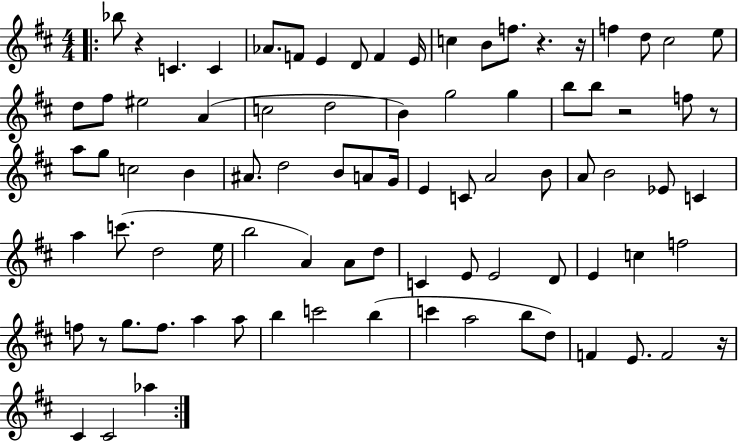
Bb5/e R/q C4/q. C4/q Ab4/e. F4/e E4/q D4/e F4/q E4/s C5/q B4/e F5/e. R/q. R/s F5/q D5/e C#5/h E5/e D5/e F#5/e E#5/h A4/q C5/h D5/h B4/q G5/h G5/q B5/e B5/e R/h F5/e R/e A5/e G5/e C5/h B4/q A#4/e. D5/h B4/e A4/e G4/s E4/q C4/e A4/h B4/e A4/e B4/h Eb4/e C4/q A5/q C6/e. D5/h E5/s B5/h A4/q A4/e D5/e C4/q E4/e E4/h D4/e E4/q C5/q F5/h F5/e R/e G5/e. F5/e. A5/q A5/e B5/q C6/h B5/q C6/q A5/h B5/e D5/e F4/q E4/e. F4/h R/s C#4/q C#4/h Ab5/q